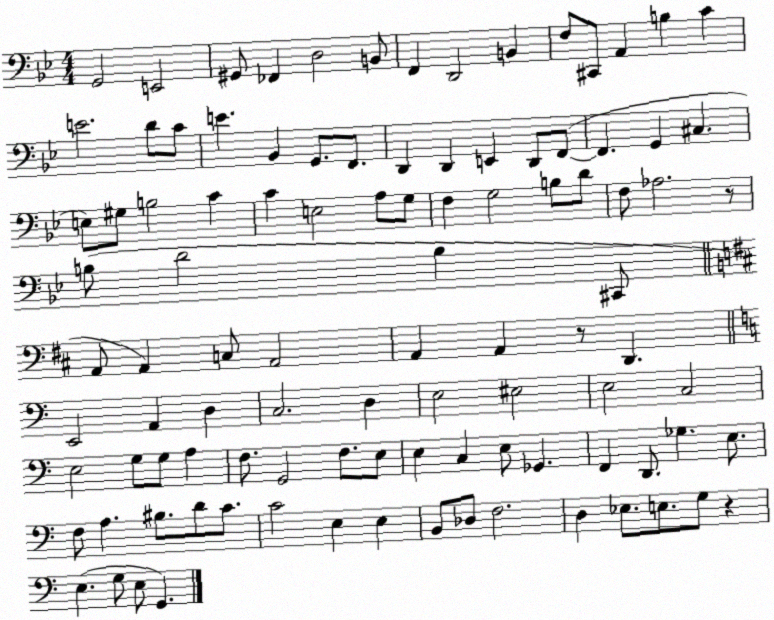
X:1
T:
M:4/4
L:1/8
K:Bb clef=bass
G,,4 =E,,4 | ^G,, _F,,2 D,4 =B,, | F,,2 D,,4 =B,,2 | F, ^C,, A,,2 =B,2 =C2 |
=E6 D C | =E3 B,,2 G,,3/2 F,,3/2 | D,,2 D,,2 =E,,2 D,, (F,,- | F,,3 G,,2 ^C,3 |
=E,) ^G, =B,4 C2 | C2 =E,4 A, G, | F,2 G,4 =B, D | F, _A,6 z |
(=B, D4 =B,2 ^C,, ||
K:D clef=bass
A,, A,,2) =C, A,,4 | A,,2 A,,2 z D,,3 ||
K:Am clef=bass
E,,4 A,,2 D,2 | C,6 D,2 | E,4 ^E,4 | E,4 C,4 |
E,4 G, G, A,2 | F,3/2 G,,4 F,3/2 E, | E,2 C,2 E, _G,,3 | F,,2 D,,3/2 _G,3 E,3/2 |
F, A,3 ^B,3/2 D C3/2 | C4 E,2 E,2 | B,, _D, F,6 | D,2 _E,3/2 =E,3/2 G, z2 |
(E,3 G, E, G,,3) |]